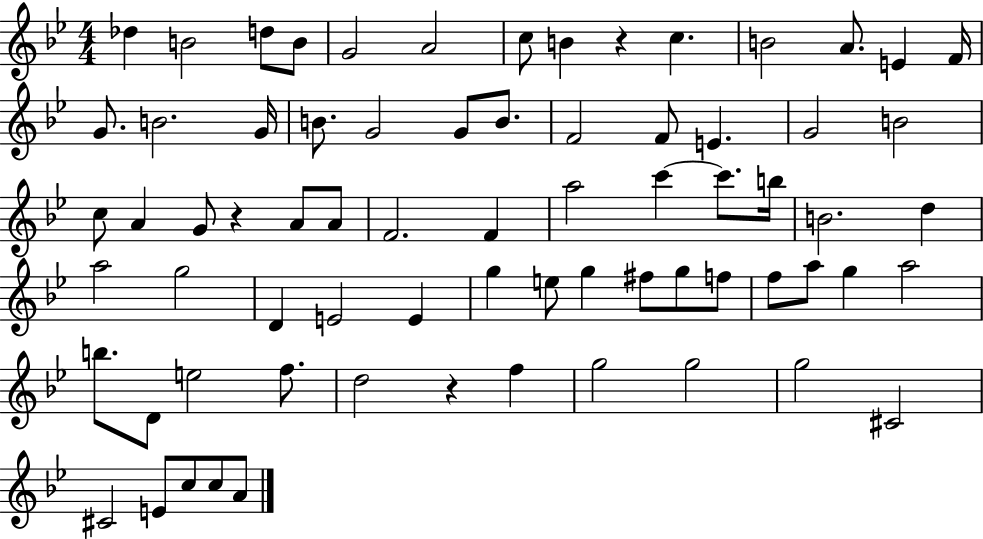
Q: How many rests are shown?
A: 3